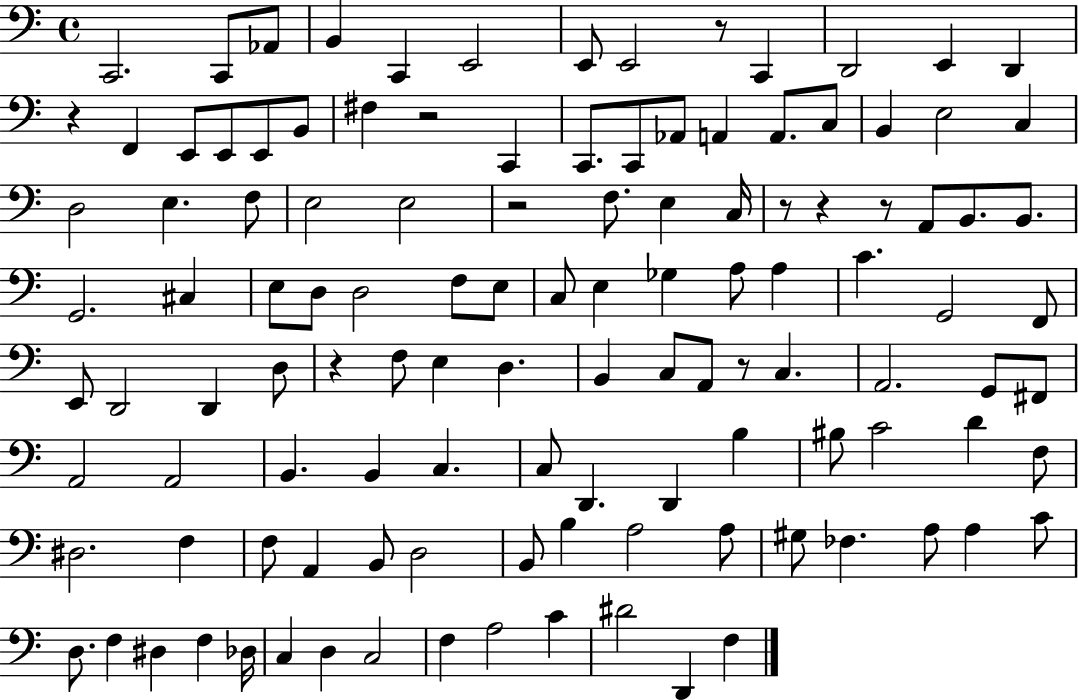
X:1
T:
M:C
L:1/8
K:C clef=bass
C,,6 C,, _A,, | B,,2 C,,2 E,,4 | E,, E,,4 z C,,2 | D,,4 E,,2 D,,2 |
z2 F,,2 E,, E,, E,, B,, | ^F,2 z4 C,,2 | C,,3/2 C,, _A,, =A,,2 =A,,3/2 C, | B,,2 E,4 C,2 |
D,4 E,3 F, | E,4 E,4 | z4 F,3/2 E,2 C,/2 | z z2 z A,, B,,3/2 B,,3/2 |
G,,6 ^C,2 | E, D, D,4 F, E, | C, E,2 _G,2 A, A,2 | C3 G,,4 F,, |
E,, D,,4 D,,2 D, | z2 F, E,2 D,3 | B,,2 C, A,, z C,3 | A,,6 G,, ^F,, |
A,,4 A,,4 | B,,3 B,,2 C,3 | C, D,,3 D,,2 B,2 | ^B, C4 D2 F, |
^D,6 F,2 | F, A,,2 B,, D,4 | B,, B,2 A,4 A, | ^G, _F,3 A, A,2 C |
D,3/2 F,2 ^D,2 F,2 _D,/2 | C,2 D,2 C,4 | F,2 A,4 C2 | ^D4 =D,,2 F,2 |]